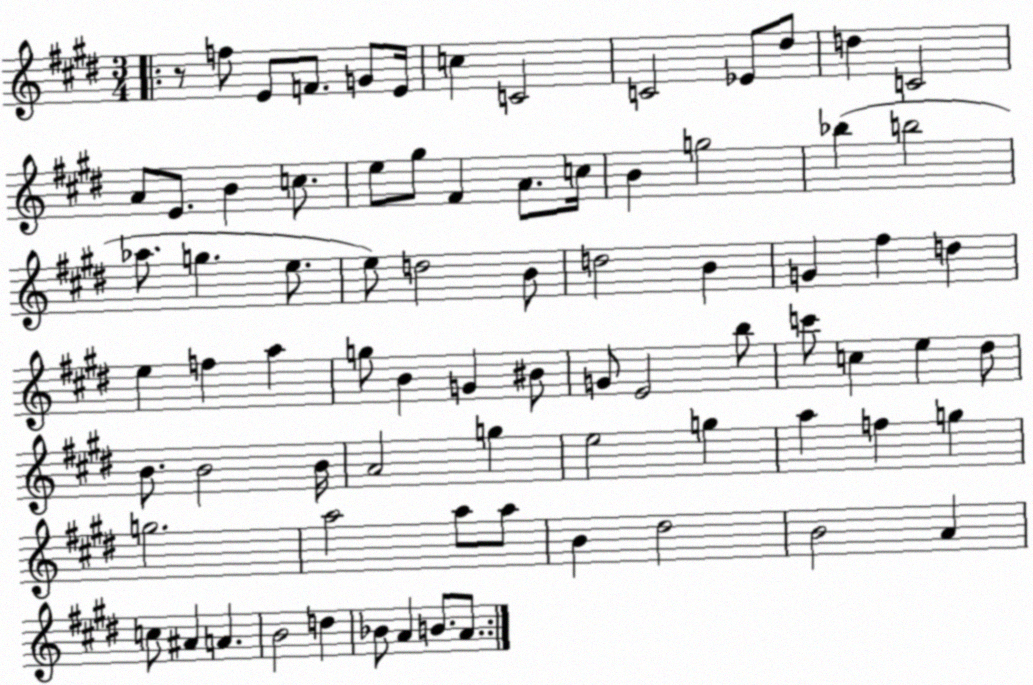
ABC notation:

X:1
T:
M:3/4
L:1/8
K:E
|: z =f E =F3/2 =G E/2 | =c2 =C4 | =C4 _E d | =d2 =C4 |
A E3/2 B2 =c3/2 | e g F2 A3/2 =c/2 | B2 =g4 | (_b2 =b4 |
_a3/2 =g3 e3/2 | e) =d4 B | =d4 B2 | =G2 f2 =d2 |
e2 =f2 a2 | =g B2 =G2 ^B | =G E4 b | =c' =c2 e2 d |
B3/2 B4 B/2 | A4 =g2 | e4 =g2 | a2 =f2 =g2 |
=g6 | a4 a a | B2 d4 | B4 A2 |
=c ^A2 =A3 | B4 =d2 | _B A2 =B3/2 A3/2 :|